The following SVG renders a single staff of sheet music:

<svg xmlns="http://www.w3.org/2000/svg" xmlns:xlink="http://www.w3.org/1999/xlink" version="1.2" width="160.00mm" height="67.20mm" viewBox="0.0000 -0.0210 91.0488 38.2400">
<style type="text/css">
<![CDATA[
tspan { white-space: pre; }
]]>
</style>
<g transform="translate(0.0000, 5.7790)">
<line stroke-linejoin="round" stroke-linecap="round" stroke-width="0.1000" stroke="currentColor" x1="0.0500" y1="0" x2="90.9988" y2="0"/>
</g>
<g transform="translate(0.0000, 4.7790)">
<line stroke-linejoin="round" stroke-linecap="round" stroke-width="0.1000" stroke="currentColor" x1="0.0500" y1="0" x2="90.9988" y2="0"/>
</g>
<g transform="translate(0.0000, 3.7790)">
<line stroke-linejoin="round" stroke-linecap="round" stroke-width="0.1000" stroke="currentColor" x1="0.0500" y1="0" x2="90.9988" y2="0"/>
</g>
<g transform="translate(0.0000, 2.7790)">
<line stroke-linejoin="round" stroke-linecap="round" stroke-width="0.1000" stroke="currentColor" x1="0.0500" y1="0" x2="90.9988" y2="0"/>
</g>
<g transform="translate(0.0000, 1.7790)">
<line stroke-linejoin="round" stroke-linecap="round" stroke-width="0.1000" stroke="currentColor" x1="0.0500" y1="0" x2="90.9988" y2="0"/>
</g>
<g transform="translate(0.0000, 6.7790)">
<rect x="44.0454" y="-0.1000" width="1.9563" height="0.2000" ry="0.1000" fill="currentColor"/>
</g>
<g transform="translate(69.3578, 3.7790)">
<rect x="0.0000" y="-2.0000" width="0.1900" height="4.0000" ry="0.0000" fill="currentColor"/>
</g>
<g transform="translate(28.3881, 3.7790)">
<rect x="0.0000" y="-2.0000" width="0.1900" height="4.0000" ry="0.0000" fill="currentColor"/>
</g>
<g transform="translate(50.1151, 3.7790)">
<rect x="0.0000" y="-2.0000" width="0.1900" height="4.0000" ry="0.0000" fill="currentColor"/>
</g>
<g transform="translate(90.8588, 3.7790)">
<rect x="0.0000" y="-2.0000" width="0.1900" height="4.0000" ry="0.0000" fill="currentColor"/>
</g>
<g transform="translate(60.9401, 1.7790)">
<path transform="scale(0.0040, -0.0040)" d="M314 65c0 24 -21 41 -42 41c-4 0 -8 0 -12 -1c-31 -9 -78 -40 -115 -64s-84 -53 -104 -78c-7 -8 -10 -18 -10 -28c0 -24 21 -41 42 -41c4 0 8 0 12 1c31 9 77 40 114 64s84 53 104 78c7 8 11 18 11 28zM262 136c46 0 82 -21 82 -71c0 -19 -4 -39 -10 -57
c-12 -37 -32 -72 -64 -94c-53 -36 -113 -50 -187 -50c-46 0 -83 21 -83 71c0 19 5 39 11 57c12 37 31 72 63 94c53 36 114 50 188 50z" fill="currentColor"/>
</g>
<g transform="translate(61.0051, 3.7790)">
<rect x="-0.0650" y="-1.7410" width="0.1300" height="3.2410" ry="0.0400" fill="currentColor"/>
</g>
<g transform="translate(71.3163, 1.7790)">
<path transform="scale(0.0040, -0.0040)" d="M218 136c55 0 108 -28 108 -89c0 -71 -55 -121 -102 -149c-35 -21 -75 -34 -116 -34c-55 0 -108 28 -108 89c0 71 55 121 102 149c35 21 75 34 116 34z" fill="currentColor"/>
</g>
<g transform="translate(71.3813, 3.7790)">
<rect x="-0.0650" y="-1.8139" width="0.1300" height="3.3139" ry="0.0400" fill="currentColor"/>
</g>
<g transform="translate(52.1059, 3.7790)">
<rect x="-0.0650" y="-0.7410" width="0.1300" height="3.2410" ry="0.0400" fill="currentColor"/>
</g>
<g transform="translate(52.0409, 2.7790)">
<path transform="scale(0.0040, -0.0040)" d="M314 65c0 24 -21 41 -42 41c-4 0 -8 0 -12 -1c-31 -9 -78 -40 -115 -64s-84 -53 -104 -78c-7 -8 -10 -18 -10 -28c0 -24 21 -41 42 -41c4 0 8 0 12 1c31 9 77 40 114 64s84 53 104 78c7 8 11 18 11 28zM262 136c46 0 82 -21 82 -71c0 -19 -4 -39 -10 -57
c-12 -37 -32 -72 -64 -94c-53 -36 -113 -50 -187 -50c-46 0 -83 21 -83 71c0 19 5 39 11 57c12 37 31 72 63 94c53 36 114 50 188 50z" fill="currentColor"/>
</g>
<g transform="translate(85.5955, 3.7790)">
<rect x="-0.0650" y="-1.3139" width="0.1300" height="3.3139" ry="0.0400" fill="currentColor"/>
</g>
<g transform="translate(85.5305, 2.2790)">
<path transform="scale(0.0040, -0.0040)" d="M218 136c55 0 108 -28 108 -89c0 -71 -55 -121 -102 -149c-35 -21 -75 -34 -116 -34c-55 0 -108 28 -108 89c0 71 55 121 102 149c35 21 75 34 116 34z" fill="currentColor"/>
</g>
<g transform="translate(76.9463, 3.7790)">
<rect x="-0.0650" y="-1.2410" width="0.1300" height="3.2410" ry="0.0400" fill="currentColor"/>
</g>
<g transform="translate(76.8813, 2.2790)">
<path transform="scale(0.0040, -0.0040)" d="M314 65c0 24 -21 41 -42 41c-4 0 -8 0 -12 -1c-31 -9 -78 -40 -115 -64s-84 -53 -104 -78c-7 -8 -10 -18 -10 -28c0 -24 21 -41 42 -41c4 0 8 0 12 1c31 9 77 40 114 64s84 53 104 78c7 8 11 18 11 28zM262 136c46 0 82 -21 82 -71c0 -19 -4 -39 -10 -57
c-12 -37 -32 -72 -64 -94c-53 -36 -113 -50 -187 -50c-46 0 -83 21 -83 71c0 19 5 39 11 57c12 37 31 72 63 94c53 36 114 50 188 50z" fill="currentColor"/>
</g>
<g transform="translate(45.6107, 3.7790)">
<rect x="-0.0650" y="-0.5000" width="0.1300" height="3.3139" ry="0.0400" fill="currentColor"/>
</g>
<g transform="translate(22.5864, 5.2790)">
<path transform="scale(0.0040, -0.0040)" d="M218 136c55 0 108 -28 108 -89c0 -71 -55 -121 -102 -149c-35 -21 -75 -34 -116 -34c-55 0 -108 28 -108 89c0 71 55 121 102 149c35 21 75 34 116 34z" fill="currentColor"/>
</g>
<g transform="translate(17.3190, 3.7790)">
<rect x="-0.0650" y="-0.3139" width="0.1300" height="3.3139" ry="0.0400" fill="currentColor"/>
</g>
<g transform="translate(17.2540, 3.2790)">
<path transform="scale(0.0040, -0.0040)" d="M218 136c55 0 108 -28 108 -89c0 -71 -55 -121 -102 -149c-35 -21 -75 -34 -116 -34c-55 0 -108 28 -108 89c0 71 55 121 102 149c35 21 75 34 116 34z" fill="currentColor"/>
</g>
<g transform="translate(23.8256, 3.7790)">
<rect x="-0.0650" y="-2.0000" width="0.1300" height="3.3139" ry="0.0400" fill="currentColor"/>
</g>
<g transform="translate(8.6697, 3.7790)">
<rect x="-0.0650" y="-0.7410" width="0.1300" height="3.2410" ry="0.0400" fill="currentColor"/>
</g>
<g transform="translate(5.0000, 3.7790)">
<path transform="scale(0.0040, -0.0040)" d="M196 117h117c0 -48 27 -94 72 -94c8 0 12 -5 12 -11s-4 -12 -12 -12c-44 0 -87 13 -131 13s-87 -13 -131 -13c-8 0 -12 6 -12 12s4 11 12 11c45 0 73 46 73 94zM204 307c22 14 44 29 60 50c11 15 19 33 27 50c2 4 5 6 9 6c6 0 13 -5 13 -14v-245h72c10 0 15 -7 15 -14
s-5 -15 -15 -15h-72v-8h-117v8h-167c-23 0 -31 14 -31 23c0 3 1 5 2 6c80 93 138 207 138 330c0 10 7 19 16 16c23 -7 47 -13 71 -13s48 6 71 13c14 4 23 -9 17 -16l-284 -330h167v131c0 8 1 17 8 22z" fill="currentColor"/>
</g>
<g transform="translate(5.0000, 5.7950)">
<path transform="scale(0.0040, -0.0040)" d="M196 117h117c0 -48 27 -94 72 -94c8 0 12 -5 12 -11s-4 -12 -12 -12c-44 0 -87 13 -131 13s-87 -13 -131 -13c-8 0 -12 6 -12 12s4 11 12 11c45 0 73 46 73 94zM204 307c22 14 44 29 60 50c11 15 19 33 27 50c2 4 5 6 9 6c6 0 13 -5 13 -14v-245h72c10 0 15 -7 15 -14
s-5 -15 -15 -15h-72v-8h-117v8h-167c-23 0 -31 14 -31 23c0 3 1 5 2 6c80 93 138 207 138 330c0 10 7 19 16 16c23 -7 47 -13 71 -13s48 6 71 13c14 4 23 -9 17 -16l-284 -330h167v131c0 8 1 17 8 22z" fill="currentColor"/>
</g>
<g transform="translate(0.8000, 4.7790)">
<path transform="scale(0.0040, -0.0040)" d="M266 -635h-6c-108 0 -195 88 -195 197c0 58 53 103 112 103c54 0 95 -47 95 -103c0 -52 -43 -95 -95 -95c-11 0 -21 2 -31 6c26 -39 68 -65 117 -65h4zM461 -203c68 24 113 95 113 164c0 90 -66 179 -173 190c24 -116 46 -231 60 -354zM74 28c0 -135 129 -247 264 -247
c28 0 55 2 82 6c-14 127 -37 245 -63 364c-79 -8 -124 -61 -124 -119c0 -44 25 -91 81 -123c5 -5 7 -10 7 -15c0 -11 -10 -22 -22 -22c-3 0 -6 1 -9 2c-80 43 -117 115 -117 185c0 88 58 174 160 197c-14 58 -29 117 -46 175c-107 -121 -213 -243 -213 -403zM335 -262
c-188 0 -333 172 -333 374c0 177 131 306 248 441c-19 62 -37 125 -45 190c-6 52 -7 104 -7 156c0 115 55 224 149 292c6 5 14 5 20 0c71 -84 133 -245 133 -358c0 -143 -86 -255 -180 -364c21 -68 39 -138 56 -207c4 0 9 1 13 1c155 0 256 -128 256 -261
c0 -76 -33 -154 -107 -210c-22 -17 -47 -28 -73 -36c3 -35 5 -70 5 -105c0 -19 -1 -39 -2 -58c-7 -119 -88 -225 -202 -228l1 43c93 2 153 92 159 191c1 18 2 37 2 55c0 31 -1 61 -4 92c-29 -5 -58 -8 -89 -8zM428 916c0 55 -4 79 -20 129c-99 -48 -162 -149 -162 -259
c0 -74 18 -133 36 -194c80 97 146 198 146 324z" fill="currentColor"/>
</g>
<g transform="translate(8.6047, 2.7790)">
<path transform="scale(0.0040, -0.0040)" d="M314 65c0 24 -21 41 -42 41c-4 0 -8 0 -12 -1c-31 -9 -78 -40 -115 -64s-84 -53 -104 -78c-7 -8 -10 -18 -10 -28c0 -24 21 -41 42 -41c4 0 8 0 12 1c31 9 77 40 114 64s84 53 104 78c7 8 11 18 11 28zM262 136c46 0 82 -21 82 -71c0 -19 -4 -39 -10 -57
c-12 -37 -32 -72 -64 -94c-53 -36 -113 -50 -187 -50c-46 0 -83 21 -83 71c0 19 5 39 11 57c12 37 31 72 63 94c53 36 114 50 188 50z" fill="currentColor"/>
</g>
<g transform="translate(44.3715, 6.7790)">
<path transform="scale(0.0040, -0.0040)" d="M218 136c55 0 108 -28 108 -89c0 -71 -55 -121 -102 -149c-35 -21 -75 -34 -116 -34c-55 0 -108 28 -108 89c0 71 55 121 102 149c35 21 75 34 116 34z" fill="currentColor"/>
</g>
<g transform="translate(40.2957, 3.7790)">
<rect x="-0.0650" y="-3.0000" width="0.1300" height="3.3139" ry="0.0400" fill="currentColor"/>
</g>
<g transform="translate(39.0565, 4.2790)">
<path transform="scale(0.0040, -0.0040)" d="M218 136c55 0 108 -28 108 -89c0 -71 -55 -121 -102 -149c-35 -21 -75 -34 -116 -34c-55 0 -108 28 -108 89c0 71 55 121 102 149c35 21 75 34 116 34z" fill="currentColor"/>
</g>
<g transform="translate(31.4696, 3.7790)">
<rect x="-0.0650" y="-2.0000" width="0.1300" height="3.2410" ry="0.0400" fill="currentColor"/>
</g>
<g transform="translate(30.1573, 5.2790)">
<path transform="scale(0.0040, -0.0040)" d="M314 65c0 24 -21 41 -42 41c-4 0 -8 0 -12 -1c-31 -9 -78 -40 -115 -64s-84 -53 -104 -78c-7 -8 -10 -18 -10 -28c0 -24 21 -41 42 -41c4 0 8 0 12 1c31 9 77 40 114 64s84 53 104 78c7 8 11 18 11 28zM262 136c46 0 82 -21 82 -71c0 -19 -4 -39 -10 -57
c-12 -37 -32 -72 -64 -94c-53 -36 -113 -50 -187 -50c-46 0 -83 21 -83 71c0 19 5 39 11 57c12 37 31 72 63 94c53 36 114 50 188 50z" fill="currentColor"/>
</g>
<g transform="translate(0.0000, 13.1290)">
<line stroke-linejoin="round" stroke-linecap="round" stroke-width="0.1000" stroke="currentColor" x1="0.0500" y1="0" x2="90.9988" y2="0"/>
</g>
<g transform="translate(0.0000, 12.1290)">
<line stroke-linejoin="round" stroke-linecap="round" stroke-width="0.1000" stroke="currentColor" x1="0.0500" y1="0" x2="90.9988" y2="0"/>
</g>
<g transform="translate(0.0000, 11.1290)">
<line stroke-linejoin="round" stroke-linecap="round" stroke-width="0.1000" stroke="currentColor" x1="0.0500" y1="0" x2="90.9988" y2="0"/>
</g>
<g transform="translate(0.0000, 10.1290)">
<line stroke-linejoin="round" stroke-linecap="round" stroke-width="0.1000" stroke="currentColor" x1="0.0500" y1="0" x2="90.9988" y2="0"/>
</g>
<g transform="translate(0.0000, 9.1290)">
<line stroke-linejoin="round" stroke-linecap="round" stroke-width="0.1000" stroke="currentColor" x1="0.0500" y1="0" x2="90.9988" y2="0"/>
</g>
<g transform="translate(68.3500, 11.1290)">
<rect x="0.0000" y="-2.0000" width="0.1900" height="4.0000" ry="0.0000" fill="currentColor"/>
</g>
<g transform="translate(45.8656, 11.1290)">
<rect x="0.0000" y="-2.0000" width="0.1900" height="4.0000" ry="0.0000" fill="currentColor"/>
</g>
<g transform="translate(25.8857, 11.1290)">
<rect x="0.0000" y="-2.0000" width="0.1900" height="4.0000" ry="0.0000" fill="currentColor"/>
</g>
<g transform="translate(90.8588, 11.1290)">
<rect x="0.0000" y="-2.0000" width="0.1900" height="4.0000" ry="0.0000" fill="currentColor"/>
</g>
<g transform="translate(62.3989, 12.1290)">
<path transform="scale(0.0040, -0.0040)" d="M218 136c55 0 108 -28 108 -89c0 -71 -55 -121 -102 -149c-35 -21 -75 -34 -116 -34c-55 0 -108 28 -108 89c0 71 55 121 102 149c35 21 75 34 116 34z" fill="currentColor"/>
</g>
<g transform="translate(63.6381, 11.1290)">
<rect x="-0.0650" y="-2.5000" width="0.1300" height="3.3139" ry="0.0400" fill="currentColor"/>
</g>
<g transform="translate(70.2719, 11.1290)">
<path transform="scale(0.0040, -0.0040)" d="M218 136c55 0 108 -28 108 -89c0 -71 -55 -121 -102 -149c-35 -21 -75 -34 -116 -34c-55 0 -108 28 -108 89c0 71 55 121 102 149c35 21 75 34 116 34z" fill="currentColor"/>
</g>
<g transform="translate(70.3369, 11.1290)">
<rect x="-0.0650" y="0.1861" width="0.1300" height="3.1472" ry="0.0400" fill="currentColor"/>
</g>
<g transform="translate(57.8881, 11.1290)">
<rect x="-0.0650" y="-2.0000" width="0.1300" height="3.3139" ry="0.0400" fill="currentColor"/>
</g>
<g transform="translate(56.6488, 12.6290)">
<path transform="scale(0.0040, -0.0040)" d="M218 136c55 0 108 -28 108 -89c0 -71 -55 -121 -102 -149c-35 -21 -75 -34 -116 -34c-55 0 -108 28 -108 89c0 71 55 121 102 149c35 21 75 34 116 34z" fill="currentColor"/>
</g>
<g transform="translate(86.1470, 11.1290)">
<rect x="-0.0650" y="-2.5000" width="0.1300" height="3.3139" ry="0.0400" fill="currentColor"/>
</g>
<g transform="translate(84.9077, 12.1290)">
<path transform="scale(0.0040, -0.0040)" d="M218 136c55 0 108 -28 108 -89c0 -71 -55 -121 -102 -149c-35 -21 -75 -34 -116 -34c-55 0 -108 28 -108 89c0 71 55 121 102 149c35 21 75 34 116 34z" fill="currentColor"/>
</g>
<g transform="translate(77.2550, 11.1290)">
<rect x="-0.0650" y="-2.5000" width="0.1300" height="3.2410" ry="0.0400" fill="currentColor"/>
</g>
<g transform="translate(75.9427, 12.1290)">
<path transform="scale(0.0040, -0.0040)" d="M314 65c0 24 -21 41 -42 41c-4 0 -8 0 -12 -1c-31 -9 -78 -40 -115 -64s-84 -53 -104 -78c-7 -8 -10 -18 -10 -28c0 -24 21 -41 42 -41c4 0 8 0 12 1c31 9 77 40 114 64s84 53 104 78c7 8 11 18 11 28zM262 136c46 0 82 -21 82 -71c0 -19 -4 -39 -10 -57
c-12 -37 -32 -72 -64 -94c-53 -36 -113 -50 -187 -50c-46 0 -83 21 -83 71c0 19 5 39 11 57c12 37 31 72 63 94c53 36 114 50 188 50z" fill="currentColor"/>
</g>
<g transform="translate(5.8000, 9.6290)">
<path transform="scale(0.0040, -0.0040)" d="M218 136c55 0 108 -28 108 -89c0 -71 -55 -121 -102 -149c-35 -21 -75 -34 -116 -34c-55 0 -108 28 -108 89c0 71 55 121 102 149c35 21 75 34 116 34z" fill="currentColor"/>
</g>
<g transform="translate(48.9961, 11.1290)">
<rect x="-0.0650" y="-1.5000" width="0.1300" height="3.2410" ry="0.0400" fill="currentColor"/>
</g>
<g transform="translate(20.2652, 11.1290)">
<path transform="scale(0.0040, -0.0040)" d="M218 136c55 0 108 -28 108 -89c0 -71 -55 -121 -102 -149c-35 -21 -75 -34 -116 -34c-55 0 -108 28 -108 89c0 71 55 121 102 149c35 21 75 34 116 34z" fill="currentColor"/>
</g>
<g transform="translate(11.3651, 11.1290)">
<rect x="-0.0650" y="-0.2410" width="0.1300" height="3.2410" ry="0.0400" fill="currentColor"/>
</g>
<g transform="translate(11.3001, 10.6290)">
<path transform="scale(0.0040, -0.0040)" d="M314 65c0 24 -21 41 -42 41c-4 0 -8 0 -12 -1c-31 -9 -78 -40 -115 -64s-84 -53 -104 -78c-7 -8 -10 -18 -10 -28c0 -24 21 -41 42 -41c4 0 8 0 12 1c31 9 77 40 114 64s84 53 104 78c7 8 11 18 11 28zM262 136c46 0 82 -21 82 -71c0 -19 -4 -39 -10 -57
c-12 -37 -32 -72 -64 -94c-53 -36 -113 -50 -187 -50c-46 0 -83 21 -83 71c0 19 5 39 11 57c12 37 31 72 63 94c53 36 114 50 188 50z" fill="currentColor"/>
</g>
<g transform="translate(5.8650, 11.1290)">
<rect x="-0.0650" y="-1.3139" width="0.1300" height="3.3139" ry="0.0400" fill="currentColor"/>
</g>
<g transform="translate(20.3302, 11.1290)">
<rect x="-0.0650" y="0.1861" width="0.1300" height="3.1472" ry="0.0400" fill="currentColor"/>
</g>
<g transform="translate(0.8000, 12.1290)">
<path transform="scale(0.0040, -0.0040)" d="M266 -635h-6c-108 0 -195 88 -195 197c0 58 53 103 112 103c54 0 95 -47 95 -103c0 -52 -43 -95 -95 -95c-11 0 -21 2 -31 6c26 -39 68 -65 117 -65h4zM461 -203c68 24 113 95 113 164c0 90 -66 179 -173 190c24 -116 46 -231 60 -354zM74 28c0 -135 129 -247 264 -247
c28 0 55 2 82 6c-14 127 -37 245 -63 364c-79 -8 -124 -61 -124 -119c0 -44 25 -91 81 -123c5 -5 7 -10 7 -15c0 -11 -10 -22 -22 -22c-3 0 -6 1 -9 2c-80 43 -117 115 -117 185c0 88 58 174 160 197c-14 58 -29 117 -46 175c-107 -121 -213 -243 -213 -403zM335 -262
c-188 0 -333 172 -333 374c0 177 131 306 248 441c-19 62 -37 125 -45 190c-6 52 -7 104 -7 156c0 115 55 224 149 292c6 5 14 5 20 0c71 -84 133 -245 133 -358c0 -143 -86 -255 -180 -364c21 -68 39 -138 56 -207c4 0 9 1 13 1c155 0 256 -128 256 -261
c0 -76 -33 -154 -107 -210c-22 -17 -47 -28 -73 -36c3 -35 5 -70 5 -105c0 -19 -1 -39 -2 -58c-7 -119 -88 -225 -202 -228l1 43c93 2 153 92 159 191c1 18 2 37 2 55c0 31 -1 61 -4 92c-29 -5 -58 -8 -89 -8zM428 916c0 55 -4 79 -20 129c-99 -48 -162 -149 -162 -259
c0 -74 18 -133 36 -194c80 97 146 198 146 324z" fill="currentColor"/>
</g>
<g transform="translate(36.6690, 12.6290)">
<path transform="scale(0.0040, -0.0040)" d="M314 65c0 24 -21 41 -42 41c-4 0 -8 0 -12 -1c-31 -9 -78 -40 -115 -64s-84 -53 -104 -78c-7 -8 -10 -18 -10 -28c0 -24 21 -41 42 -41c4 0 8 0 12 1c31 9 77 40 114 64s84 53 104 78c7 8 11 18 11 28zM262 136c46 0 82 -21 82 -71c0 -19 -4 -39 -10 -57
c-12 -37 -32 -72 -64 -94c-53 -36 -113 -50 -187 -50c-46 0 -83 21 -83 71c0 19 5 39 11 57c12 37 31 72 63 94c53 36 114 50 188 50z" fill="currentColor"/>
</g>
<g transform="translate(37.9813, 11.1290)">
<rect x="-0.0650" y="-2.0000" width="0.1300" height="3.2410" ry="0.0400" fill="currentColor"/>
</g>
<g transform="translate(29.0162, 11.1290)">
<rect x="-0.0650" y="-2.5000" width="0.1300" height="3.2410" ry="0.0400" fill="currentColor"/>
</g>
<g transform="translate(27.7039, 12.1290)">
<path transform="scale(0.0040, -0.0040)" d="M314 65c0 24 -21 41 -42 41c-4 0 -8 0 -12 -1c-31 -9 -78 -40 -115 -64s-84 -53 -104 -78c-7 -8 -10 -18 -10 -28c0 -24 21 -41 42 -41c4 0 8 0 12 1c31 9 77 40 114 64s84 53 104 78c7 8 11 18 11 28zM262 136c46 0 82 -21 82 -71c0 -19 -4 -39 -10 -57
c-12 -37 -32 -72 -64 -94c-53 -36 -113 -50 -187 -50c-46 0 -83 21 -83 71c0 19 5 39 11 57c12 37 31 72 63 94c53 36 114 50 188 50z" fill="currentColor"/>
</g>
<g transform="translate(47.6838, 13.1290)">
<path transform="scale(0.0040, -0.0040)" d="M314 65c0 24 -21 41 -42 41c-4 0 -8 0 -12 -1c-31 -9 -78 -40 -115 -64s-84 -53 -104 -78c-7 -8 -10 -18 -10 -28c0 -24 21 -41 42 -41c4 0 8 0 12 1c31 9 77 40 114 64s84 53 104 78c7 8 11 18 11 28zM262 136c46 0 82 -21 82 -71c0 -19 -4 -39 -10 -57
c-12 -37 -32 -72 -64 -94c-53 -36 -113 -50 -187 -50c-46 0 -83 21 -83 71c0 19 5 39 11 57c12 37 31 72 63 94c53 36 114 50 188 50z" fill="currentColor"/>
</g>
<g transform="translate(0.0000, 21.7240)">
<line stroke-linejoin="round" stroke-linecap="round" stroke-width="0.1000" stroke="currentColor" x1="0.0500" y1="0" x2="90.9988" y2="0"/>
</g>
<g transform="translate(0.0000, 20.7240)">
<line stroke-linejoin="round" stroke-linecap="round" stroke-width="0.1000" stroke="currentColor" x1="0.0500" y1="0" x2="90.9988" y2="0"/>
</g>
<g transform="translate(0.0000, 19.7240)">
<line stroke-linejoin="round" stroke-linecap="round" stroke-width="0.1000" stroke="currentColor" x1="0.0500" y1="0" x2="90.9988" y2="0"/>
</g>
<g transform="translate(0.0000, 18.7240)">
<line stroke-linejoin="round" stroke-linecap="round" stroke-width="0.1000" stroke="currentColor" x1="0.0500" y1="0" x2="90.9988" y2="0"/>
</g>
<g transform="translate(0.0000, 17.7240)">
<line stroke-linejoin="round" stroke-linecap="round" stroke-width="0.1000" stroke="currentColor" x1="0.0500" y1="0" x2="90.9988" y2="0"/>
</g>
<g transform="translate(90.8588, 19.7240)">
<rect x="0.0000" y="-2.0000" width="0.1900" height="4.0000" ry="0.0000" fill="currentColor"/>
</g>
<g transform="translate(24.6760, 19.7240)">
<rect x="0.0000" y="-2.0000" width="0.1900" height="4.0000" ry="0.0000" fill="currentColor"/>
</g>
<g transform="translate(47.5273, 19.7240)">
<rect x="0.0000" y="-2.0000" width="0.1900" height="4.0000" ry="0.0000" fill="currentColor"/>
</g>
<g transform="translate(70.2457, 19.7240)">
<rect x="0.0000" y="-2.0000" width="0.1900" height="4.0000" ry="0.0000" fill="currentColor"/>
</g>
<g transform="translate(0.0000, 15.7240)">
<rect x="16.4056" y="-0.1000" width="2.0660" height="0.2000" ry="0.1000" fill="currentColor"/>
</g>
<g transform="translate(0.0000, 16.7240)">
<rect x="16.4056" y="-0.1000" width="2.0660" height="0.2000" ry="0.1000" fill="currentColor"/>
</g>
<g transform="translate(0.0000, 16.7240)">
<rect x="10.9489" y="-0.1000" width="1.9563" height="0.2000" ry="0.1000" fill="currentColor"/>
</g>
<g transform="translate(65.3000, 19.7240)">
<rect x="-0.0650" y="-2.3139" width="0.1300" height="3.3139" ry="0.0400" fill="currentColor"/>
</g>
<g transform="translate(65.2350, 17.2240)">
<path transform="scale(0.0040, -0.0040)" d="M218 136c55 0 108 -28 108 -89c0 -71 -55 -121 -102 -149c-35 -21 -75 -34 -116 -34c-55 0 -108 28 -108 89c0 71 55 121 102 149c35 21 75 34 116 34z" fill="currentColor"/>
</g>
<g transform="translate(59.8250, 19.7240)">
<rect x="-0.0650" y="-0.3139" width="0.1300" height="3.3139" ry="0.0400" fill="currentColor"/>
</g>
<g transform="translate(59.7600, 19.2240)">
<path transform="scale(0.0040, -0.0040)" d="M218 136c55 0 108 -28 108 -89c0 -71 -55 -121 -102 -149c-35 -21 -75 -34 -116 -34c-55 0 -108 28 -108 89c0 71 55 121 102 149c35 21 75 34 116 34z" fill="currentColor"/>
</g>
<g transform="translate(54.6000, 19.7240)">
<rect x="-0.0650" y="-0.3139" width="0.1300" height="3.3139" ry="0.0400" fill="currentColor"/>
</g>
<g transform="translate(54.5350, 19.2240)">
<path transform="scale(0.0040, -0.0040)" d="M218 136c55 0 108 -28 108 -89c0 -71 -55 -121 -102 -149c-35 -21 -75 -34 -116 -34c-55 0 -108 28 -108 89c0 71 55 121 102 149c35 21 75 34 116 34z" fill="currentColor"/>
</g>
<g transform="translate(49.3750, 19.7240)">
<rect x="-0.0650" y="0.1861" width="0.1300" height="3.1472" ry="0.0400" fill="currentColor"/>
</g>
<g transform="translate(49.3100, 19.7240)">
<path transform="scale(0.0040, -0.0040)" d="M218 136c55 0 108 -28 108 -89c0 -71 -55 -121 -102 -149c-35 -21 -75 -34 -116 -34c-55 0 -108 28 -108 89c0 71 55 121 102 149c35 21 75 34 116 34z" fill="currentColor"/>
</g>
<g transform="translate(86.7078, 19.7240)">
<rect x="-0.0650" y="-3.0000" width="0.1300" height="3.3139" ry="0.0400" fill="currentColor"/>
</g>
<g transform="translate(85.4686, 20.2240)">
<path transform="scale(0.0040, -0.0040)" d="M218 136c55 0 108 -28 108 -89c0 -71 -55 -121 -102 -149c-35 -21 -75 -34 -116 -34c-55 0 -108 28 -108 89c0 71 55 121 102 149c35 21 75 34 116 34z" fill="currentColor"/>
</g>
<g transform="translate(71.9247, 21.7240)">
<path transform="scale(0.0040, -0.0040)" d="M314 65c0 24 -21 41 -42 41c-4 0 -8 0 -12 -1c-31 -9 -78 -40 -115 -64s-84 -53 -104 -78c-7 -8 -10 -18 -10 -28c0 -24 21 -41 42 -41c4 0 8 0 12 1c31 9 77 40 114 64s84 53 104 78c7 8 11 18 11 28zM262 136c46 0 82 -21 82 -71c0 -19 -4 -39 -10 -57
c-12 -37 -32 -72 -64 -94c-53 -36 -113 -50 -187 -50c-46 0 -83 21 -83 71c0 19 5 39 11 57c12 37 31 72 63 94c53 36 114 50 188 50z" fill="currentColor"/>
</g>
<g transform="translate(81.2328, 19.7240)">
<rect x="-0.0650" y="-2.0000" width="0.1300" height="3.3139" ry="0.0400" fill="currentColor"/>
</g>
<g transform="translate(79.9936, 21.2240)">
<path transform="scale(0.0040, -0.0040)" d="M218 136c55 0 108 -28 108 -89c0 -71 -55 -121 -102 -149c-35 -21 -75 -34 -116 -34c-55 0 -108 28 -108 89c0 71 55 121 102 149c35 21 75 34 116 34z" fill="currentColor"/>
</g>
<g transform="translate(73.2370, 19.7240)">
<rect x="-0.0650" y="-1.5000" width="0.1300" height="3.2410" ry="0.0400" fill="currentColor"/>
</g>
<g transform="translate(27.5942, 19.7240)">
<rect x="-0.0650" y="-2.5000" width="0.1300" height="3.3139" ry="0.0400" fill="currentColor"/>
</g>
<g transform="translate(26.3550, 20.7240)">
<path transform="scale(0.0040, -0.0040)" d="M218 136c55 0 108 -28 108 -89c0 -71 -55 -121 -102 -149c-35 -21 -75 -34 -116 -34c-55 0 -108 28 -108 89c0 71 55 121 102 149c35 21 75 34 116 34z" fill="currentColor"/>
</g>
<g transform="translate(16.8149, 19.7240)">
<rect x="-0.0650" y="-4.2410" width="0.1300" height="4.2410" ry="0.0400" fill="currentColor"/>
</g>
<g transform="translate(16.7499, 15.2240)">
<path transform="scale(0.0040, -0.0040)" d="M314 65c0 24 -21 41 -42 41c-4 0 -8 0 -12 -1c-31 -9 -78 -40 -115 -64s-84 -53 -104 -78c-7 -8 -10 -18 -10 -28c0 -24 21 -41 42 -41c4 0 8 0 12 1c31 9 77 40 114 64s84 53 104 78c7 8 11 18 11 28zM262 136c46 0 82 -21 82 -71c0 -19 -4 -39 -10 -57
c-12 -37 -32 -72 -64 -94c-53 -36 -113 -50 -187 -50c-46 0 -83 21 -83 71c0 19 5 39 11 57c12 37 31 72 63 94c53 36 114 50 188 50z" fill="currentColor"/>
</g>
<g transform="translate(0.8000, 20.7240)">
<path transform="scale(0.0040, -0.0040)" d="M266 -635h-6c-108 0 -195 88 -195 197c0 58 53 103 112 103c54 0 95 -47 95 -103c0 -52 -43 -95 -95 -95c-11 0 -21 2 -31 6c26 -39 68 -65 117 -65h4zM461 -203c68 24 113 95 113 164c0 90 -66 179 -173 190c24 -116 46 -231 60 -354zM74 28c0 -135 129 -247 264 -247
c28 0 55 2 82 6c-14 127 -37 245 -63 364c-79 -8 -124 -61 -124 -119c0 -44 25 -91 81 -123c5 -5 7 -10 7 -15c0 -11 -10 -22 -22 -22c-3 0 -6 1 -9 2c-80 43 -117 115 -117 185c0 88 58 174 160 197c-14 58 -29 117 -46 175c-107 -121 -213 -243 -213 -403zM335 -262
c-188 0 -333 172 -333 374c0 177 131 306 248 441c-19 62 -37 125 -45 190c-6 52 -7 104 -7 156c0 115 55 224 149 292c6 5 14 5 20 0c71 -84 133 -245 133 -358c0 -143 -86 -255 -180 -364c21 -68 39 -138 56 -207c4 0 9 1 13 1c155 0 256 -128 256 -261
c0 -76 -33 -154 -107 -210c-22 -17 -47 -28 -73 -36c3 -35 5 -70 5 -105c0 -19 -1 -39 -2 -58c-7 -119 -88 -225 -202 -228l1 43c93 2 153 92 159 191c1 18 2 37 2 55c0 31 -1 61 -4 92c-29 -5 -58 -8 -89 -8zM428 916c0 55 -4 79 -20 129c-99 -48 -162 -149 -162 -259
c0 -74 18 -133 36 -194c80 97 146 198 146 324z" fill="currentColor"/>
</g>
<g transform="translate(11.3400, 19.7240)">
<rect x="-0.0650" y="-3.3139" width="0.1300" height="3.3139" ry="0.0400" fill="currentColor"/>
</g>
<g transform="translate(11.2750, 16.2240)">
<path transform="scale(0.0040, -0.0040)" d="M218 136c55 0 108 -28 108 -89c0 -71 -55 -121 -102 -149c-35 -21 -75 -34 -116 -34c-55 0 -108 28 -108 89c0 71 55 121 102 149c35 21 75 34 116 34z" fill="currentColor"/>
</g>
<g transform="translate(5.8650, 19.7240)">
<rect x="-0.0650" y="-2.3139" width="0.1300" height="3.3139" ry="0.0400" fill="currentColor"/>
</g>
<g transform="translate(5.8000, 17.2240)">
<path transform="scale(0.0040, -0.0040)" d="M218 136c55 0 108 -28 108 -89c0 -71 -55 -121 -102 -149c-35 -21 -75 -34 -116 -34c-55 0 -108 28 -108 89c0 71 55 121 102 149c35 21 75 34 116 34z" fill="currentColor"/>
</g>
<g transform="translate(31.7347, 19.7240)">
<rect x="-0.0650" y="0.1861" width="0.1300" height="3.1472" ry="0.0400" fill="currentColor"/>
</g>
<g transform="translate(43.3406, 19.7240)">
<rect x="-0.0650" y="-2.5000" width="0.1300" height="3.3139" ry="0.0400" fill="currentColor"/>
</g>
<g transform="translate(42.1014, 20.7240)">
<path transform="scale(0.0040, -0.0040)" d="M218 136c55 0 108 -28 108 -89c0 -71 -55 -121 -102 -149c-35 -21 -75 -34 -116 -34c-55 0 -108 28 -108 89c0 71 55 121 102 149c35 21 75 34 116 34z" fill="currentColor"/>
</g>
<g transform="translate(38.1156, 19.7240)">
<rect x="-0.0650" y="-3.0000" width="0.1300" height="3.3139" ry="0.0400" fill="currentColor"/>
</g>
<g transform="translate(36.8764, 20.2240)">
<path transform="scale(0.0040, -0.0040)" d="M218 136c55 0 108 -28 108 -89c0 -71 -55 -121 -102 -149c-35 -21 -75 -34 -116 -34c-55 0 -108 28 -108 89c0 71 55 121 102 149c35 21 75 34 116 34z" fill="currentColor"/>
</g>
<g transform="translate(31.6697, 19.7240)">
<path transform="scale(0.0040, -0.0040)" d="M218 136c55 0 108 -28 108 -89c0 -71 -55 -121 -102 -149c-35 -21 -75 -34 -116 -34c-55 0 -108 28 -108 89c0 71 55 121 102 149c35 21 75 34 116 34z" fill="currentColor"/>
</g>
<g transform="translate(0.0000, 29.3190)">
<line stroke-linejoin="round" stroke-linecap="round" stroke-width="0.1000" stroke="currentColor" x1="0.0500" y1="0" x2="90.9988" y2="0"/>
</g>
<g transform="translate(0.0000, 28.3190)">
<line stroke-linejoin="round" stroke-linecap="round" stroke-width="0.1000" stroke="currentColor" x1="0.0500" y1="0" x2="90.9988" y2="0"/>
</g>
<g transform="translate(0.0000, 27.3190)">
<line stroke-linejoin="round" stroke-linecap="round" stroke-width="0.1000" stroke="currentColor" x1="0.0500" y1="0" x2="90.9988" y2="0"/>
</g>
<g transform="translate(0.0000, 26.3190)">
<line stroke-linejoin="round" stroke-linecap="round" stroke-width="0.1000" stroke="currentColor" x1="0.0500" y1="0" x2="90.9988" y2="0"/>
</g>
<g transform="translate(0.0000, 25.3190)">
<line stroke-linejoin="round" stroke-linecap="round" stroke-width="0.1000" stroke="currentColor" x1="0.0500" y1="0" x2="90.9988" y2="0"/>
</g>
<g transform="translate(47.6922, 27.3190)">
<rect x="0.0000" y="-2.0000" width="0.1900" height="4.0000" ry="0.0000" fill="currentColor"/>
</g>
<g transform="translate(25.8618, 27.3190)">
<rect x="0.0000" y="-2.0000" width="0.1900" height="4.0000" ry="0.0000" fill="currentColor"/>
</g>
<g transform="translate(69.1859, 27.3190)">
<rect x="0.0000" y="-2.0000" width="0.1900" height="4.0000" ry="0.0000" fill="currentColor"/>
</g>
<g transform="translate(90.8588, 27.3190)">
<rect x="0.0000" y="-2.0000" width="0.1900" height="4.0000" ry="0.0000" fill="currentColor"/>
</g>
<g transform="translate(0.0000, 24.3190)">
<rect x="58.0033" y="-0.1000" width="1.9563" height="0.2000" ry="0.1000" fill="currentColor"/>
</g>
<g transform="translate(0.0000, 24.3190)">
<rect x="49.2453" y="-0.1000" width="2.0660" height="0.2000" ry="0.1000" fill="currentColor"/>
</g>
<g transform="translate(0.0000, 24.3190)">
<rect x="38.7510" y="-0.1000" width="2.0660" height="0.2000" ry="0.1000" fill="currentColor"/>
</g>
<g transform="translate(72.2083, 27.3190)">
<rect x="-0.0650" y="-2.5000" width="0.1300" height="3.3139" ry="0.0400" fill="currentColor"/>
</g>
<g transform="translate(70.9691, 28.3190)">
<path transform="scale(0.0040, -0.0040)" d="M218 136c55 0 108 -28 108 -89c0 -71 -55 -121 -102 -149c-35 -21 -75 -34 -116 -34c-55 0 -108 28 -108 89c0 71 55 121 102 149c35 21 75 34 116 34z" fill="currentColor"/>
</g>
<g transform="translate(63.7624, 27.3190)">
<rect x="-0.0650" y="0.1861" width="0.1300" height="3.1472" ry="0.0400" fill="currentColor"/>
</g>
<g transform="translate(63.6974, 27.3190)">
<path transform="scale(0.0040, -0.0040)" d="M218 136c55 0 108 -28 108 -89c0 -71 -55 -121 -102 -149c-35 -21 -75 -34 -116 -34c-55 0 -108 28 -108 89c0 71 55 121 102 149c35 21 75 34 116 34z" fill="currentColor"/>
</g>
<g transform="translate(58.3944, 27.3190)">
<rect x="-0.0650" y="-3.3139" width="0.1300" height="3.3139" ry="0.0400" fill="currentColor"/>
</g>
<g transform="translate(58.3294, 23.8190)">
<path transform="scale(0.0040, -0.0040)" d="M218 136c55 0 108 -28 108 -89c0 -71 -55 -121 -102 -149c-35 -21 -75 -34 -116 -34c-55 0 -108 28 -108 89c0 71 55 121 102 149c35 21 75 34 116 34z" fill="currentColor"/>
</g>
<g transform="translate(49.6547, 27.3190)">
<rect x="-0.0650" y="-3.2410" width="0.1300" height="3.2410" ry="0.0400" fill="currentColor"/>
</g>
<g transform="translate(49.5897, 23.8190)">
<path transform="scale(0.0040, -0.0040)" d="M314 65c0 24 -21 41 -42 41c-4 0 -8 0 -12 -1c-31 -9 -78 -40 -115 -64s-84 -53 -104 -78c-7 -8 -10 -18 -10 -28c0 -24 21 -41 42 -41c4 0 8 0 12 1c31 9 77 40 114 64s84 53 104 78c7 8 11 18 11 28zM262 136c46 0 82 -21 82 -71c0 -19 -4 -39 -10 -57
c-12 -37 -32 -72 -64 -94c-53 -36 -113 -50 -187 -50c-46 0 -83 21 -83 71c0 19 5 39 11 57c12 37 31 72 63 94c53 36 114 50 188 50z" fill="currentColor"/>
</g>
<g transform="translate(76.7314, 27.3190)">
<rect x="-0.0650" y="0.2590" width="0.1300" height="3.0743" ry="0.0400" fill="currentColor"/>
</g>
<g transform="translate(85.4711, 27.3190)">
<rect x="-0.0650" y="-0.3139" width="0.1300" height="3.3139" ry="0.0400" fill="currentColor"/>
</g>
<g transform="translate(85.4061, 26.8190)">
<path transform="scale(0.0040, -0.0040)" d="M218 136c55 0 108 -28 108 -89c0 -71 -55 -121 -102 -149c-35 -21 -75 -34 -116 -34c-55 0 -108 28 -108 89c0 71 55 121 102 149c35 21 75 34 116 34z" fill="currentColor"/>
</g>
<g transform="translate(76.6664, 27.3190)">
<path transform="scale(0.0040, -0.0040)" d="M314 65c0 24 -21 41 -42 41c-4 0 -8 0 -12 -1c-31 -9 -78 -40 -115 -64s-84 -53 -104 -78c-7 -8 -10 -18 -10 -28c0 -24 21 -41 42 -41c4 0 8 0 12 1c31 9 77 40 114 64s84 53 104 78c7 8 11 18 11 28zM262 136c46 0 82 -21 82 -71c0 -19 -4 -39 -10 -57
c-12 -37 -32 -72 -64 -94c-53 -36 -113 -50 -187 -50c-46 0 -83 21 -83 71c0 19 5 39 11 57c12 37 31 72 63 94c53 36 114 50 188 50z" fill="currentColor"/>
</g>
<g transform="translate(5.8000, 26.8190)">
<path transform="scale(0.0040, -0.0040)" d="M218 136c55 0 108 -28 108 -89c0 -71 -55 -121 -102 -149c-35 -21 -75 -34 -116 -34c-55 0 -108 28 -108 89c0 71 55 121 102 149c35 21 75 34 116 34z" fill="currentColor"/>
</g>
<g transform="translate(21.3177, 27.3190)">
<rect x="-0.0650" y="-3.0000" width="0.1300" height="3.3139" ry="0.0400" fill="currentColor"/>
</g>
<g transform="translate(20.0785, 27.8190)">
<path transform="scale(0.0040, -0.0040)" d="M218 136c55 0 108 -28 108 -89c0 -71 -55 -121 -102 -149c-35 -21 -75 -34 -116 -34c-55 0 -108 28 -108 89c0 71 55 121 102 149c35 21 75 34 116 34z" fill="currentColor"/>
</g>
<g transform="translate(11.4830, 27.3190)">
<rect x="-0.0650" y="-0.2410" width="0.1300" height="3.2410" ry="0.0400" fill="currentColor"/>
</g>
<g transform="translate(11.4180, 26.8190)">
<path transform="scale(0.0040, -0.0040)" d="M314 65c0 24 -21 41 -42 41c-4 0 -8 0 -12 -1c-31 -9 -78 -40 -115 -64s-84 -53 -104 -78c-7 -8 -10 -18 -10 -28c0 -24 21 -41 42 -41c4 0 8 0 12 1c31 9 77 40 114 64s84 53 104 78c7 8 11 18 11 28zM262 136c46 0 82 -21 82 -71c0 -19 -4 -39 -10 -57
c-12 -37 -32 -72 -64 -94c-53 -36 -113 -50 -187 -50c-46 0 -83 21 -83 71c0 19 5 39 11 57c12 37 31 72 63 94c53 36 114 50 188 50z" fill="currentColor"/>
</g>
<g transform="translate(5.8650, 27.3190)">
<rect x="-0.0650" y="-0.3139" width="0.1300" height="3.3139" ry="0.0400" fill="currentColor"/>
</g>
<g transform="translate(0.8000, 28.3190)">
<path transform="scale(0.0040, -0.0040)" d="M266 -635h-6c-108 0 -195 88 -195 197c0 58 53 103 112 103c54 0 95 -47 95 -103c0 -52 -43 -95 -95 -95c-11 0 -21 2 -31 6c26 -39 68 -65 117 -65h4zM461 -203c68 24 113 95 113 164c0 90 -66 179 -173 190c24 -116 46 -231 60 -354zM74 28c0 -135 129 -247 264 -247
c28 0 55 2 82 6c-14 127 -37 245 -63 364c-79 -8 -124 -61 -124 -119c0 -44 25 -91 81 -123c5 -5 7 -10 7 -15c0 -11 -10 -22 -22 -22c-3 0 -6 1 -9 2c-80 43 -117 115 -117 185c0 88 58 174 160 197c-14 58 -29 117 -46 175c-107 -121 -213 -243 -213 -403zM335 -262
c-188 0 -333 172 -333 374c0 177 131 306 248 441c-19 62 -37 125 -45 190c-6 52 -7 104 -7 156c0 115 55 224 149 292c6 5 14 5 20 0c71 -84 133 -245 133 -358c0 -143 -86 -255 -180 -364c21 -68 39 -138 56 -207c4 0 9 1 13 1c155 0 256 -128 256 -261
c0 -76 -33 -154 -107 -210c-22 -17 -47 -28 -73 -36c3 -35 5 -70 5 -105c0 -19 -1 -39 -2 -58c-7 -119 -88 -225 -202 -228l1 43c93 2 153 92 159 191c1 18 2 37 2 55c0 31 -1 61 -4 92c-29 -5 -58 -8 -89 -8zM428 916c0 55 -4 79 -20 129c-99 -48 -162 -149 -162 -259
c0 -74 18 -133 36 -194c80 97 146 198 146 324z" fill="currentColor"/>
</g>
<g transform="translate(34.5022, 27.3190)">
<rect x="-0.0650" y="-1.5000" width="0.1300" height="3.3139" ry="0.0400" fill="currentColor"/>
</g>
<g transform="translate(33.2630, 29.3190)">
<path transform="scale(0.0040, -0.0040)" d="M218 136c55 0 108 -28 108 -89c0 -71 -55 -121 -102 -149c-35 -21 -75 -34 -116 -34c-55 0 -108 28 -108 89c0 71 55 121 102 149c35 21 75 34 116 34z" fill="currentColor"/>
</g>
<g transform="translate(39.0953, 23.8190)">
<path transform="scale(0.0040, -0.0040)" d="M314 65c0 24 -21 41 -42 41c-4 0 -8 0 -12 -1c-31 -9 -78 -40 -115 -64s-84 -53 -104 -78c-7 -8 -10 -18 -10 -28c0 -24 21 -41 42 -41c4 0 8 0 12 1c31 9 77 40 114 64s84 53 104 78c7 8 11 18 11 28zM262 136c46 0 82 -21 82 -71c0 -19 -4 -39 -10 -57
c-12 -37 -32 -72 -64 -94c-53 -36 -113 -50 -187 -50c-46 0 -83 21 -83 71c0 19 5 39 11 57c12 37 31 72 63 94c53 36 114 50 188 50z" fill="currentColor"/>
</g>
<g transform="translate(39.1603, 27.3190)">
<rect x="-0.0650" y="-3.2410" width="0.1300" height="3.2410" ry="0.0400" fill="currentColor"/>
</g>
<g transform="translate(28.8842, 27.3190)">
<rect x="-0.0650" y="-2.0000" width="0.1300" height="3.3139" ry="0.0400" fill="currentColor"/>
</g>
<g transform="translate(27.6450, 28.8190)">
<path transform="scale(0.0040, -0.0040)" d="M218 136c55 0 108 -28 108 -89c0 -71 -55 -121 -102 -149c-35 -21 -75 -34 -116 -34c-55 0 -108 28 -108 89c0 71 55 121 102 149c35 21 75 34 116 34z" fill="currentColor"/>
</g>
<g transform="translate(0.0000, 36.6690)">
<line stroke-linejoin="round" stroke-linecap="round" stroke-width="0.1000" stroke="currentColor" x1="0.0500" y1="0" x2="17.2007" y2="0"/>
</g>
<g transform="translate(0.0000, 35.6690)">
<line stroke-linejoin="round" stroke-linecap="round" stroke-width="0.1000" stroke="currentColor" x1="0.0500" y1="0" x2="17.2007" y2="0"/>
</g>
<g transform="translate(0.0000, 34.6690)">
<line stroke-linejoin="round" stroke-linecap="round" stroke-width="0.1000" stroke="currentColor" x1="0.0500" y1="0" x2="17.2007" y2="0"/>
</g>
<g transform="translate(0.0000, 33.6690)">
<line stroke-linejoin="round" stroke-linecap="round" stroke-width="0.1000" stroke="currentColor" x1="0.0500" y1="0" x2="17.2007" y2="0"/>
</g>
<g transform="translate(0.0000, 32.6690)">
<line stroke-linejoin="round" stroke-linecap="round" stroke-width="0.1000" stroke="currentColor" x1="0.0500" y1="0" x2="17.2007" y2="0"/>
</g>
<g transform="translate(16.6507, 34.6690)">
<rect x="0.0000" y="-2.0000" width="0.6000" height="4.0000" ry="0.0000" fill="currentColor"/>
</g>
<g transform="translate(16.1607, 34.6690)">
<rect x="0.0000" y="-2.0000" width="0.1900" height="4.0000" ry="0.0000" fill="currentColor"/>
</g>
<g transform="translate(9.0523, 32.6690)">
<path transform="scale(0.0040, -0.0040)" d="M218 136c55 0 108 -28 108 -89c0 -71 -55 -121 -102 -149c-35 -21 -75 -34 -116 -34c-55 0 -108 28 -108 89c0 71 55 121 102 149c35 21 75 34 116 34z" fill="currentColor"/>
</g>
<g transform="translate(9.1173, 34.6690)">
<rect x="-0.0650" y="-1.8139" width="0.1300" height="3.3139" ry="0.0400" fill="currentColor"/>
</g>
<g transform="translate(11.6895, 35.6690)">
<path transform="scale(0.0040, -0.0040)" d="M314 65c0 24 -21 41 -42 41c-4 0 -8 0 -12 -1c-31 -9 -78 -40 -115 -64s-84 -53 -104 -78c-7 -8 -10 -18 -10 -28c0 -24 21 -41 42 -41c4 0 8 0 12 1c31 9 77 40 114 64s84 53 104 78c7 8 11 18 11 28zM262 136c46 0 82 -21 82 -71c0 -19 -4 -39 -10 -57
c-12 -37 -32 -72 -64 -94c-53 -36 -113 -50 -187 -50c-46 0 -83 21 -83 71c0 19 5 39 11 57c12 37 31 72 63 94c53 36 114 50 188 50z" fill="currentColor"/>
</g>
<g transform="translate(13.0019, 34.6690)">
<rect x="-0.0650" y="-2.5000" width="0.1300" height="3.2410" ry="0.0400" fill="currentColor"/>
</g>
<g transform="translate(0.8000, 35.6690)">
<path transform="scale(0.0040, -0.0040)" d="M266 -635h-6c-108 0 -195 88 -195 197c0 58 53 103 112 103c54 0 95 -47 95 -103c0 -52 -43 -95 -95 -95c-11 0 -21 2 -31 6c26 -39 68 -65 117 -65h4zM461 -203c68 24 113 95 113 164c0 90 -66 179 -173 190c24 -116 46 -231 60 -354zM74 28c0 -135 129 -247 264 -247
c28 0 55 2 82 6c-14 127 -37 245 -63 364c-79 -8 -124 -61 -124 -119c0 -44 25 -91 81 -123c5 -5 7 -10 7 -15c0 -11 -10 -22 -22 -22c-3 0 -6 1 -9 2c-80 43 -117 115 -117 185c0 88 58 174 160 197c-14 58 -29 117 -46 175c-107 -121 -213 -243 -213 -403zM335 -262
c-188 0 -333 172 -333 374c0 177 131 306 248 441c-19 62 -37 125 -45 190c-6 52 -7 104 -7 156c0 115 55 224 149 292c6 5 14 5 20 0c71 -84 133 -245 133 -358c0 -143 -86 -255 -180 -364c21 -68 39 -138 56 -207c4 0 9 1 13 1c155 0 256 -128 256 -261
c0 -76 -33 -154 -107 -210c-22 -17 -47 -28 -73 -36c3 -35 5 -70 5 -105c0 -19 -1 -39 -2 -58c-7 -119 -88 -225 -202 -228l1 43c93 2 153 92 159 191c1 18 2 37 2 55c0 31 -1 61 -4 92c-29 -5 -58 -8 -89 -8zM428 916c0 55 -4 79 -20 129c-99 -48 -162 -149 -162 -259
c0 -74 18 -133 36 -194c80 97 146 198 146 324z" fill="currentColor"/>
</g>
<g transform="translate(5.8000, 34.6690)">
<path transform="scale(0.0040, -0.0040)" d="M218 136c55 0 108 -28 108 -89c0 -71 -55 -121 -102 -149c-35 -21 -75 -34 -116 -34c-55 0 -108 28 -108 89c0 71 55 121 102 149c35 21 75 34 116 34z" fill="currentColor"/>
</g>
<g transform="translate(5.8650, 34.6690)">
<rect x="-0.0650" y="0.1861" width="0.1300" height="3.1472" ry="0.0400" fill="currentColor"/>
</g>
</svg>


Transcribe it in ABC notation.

X:1
T:
M:4/4
L:1/8
K:C
d4 c2 F2 | F4 A2 C2 | d4 f4 | f2 e4 e2 |
e2 c4 B2 | G4 F4 | E4 F2 G2 | B2 G4 G2 |
g2 b2 d'4 | G2 B2 A2 G2 | B2 c2 c2 g2 | E4 F2 A2 |
c2 c4 A2 | F2 E2 b4 | b4 b2 B2 | G2 B4 c2 |
B2 f2 G4 |]